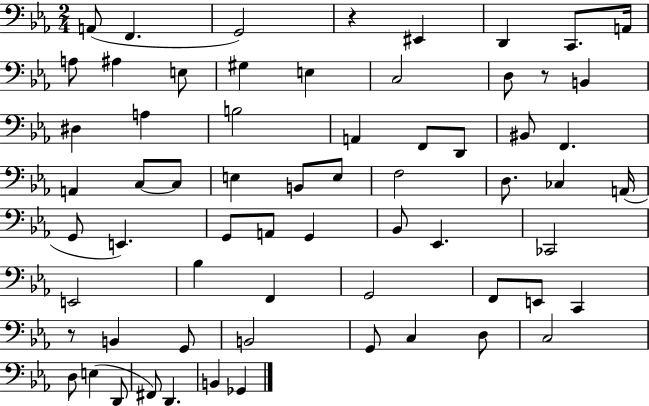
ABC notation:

X:1
T:
M:2/4
L:1/8
K:Eb clef=bass
(=A,, F,,3 | G,,4) | z2 ^E,,2 | D,,2 C,,3/2 =A,,/2 |
=A, ^A,2 =E, | ^G,2 =E,2 | C,4 | D, z =B,,2 |
^D,2 =A,2 | =B,4 | =A,,2 F,, D,, | ^B,, F,,3 |
=A,,2 C,- C, | =E,2 =B,, =E, | F,4 | D,3/2 _C,2 (=A,,/2 |
G,, =E,,3) | G,, =A,, G,,2 | B,, E,,3 | _C,,4 |
=E,,4 | B,2 F,,2 | G,,4 | F,, =E,, C,,2 |
z =B,,2 G,, | =B,,4 | G,, C,2 D, | C,4 |
D, (=E,2 D,, | ^F,,) D,,3 | =B,,2 _G,,2 |]